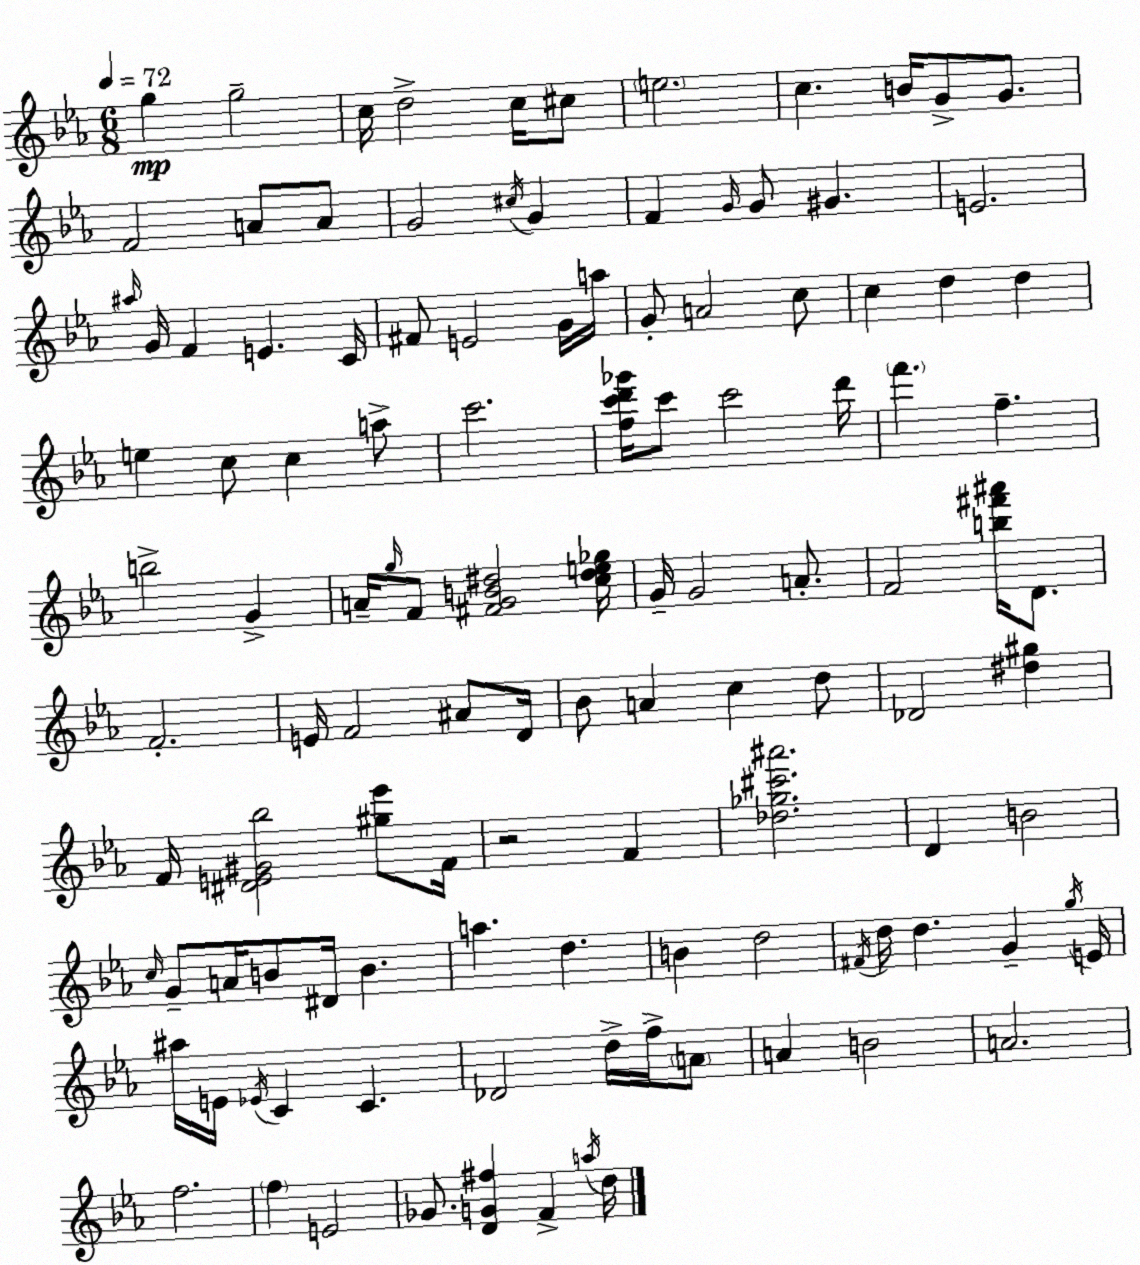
X:1
T:
M:6/8
L:1/8
Q:1/4=72
K:Cm
!mp!g2 !tenuto!g4 | c/2 !accent!d4 c/2 ^c | =e6 | c3 =B/2 !accent!G G3/2 |
F4 =A =A | G4 {/^c/2} G2 | F2 {G/2} G ^G3 | =E6 |
{^a/2} G/2 F2 =E3 C/2 | ^F =E4 G/2 =a/2 | .G =A4 c | c2 d2 d2 |
=e2 c c2 !accent!=a | c'6 | [fc'd'_g']/2 c' c'4 d'/2 | f'3 !tenuto!f3 |
!accent!=b4 !accent!G2 | !tenuto!=A/2 {g/2} F [^FG=B^d]4 [c^d=e_g]/2 | !tenuto!G/2 G4 .=A3/2 | F4 [=b^f'^a']/2 D3/2 |
.F6 | =E/2 F4 ^A D/2 | B =A2 c2 d | _D4 [^d^g]2 |
F/2 [^D=E^Gb]4 [^g_e'] F/2 | z4 F2 | [_d_g^c'^a']6 | D2 =B4 |
{c/2} !tenuto!G =A/2 =B ^D/2 =B3 | =a3 d3 | =B2 d4 | {/^F/2} d/2 d3 !tenuto!G2 {/g/2} =E/2 |
^a/2 =E/2 {/_E/2} C2 C3 | _D4 !accent!=d/2 !accent!f/2 =A | =A2 =B4 | =A6 |
f6 | f2 =E4 | _G3/2 [D=G^f]2 !accent!=F2 {/=a/2} d/2 |]